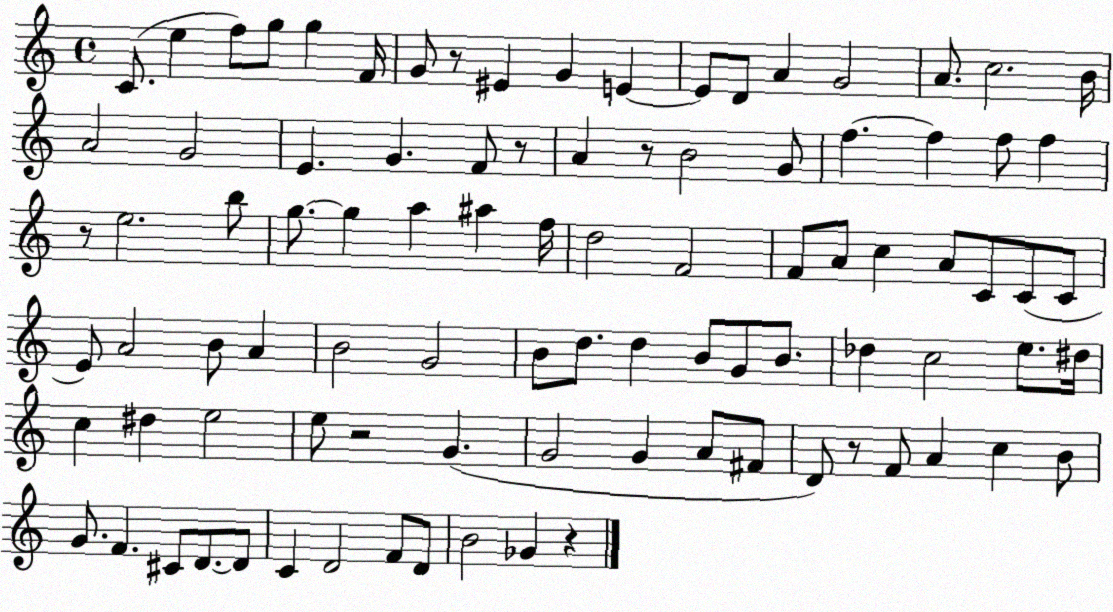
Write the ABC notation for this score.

X:1
T:
M:C
L:1/8
K:C
(C3/2 e2 f) g g2 F/2 | G z ^E2 G2 =E2- | E D A2 G4 | A3/2 c6 B/2 |
A4 G4 | E3 G3 F z | A2 z B4 G | f3- f2 f f2 |
z e6 b | g3/2- g2 a2 ^a2 f/2 | d4 F4 | F A c2 A C (C C |
E) A4 B A2 | B4 G4 | B d3/2 d2 B G B3/2 | _d2 c4 e3/2 ^d/2 |
c2 ^d2 e4 | e z4 (G3 | G4 G2 A ^F | D) z F A2 c2 B |
G3/2 F3 ^C D3/2- D | C2 D4 F D | B4 _G2 z2 |]